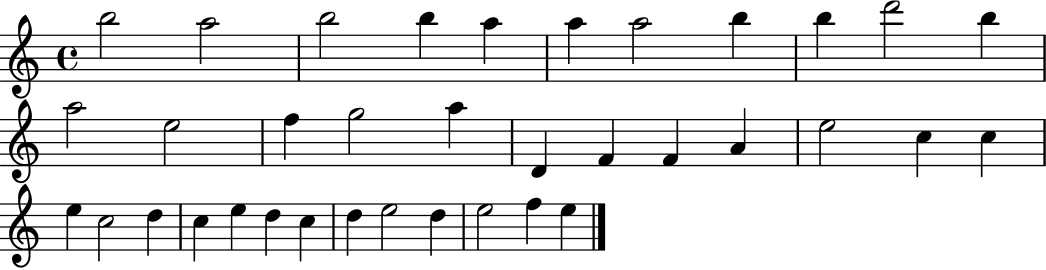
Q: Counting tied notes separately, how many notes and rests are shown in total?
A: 36